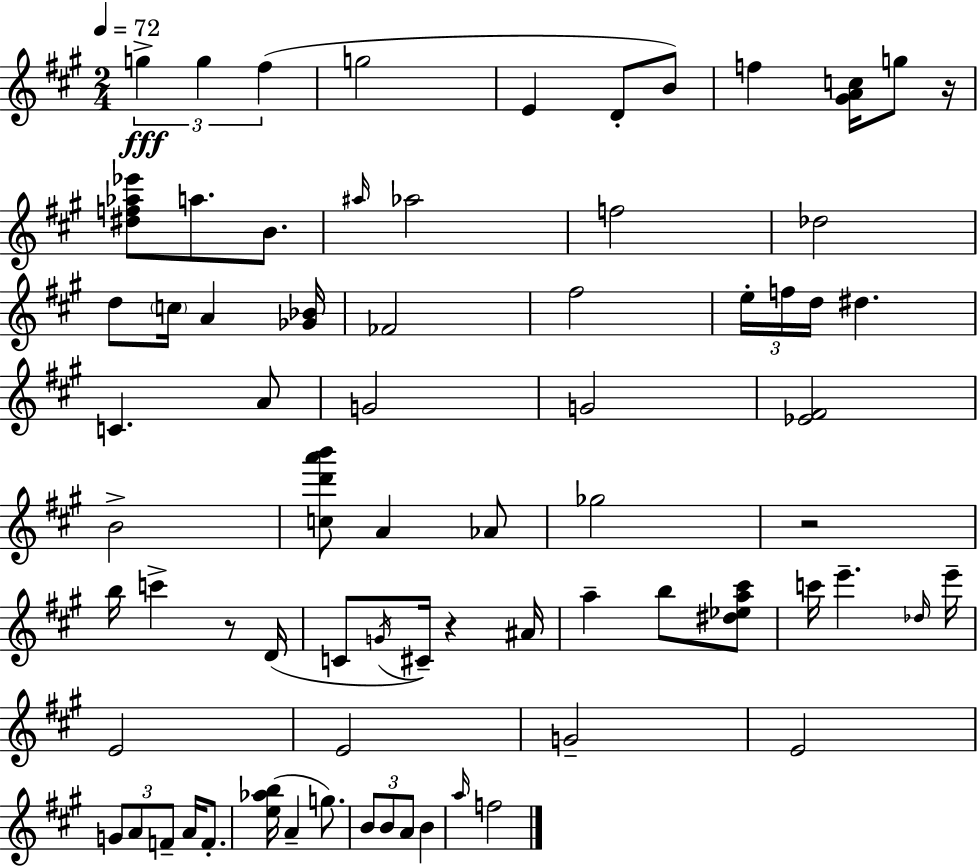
{
  \clef treble
  \numericTimeSignature
  \time 2/4
  \key a \major
  \tempo 4 = 72
  \tuplet 3/2 { g''4->\fff g''4 fis''4( } | g''2 | e'4 d'8-. b'8) | f''4 <gis' a' c''>16 g''8 r16 | \break <dis'' f'' aes'' ees'''>8 a''8. b'8. | \grace { ais''16 } aes''2 | f''2 | des''2 | \break d''8 \parenthesize c''16 a'4 <ges' bes'>16 | fes'2 | fis''2 | \tuplet 3/2 { e''16-. f''16 d''16 } dis''4. | \break c'4. a'8 | g'2 | g'2 | <ees' fis'>2 | \break b'2-> | <c'' d''' a''' b'''>8 a'4 aes'8 | ges''2 | r2 | \break b''16 c'''4-> r8 d'16( | c'8 \acciaccatura { g'16 } cis'16--) r4 ais'16 | a''4-- b''8 <dis'' ees'' a'' cis'''>8 | c'''16 e'''4.-- \grace { des''16 } e'''16-- | \break e'2 | e'2 | g'2-- | e'2 | \break \tuplet 3/2 { g'8 a'8 f'8-- } a'16 f'8.-. | <e'' aes'' b''>16( a'4-- g''8.) | \tuplet 3/2 { b'8 b'8 a'8 } b'4 | \grace { a''16 } f''2 | \break \bar "|."
}